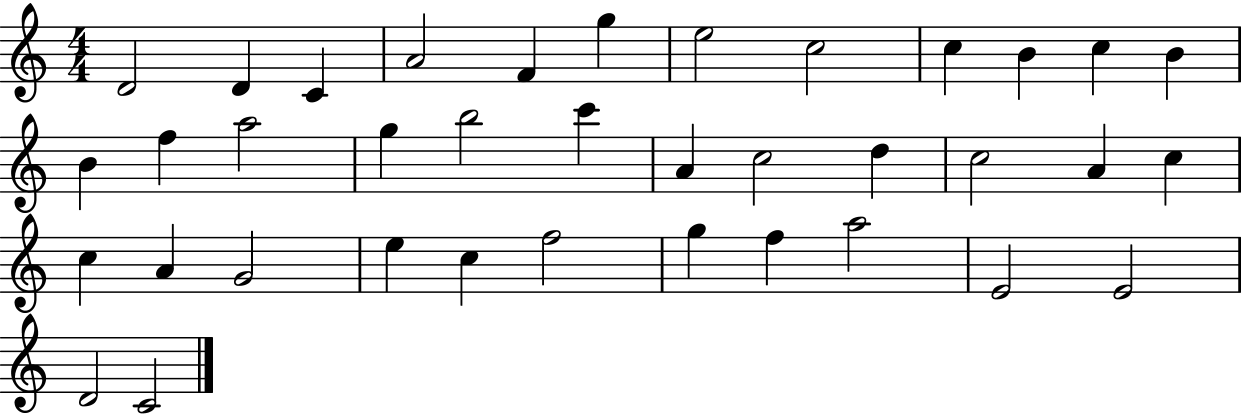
{
  \clef treble
  \numericTimeSignature
  \time 4/4
  \key c \major
  d'2 d'4 c'4 | a'2 f'4 g''4 | e''2 c''2 | c''4 b'4 c''4 b'4 | \break b'4 f''4 a''2 | g''4 b''2 c'''4 | a'4 c''2 d''4 | c''2 a'4 c''4 | \break c''4 a'4 g'2 | e''4 c''4 f''2 | g''4 f''4 a''2 | e'2 e'2 | \break d'2 c'2 | \bar "|."
}